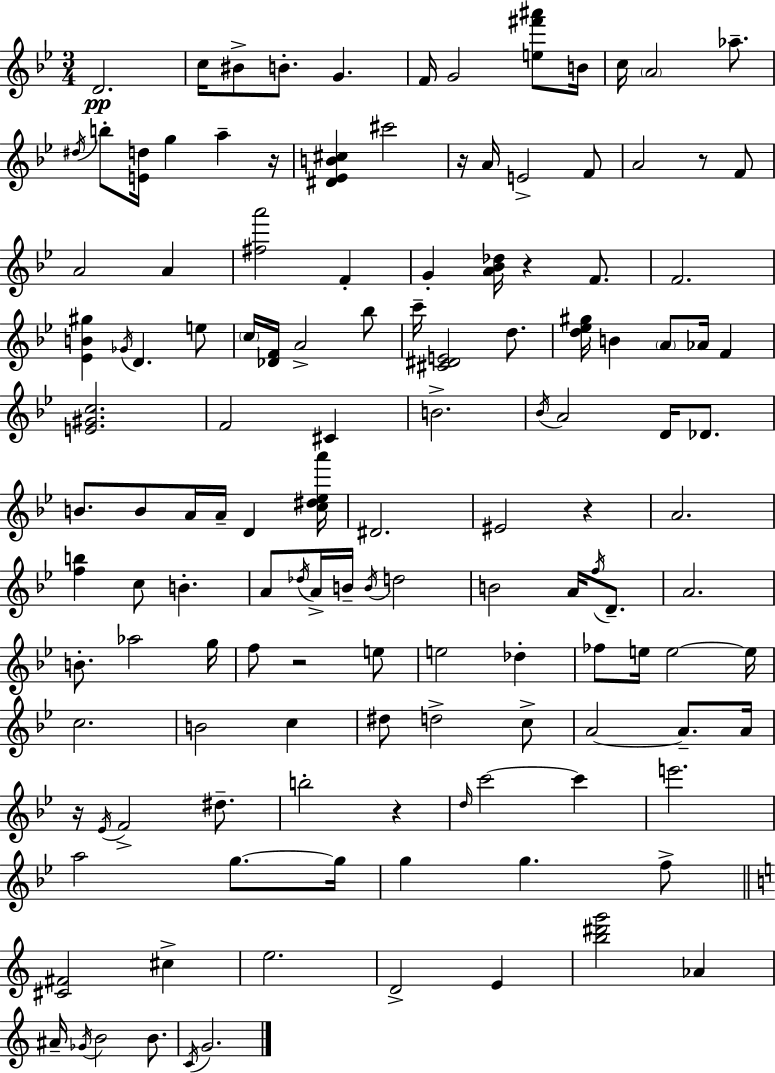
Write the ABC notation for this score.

X:1
T:
M:3/4
L:1/8
K:Bb
!pp!D6 | c/2 !accent!^B .=B3/2 G3 | F/2 G4 [=e^f'^a'] =B/2 | c/2 A4 !tenuto!_a3/2 |
{/^d/2} .=b [=E=d]/2 g2 !tenuto!a2 z/2 | [^DE=B^c]2 ^c'4 | z/2 A/2 !accent!=E4 F | A4 z F |
A4 A2 | [^fa']4 .=F2 | .G2 [AB_d]/2 z2 F3/2 | F6 |
[E=B^g]2 {/_G/2} D3 =e | c/2 [_DF]/2 !accent!A4 b | !tenuto!c'/2 [^C^D=E]4 =d3/2 | [de^g]/2 =B2 A _A/2 F2 |
[=E^Gc]6 | F4 ^C2 | !accent!=B6 | {/B/2} A4 D/2 _D3/2 |
=B3/2 =B A/2 !tenuto!A/2 D2 [c^dea']/2 | ^D6 | ^E4 z2 | A6 |
[f=b]2 c .=B3 | A {/_d/2} !accent!A/2 !tenuto!=B/2 {/=B/2} =d4 | =B4 A/2 {/f/2} !tenuto!D3/2 | A6 |
.=B3/2 _a4 g/2 | f z4 =e | =e4 ._d2 | _f =e/2 =e4- =e/2 |
c6 | =B4 c2 | ^d !accent!=d4 !accent!c | A4- !tenuto!A3/2 A/2 |
z/2 {/E/2} !accent!F4 !tenuto!^d3/2 | .=b4 z2 | {d/2} c'4- c'2 | =e'6 |
a4 g3/2- g/2 | g2 g3 !accent!f ||
K:Am
[^C^F]4 !accent!^c2 | e6 | !accent!D4 E2 | [b^d'g']4 _A2 |
!tenuto!^A/2 {/_G/2} B4 B3/2 | {/C/2} G6 |]